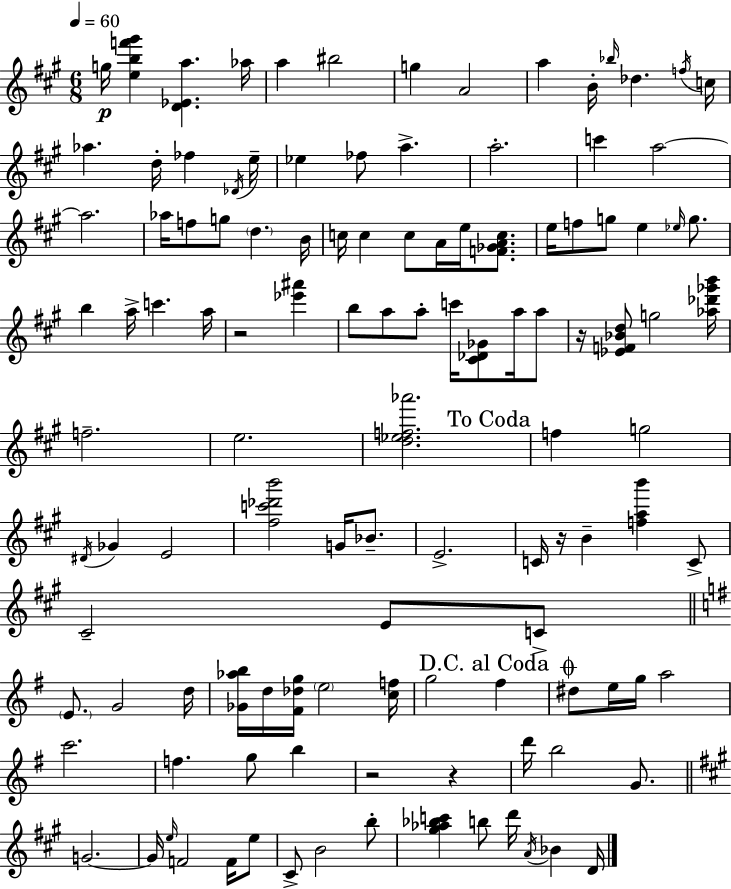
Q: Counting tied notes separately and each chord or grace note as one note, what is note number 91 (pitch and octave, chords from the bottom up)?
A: A5